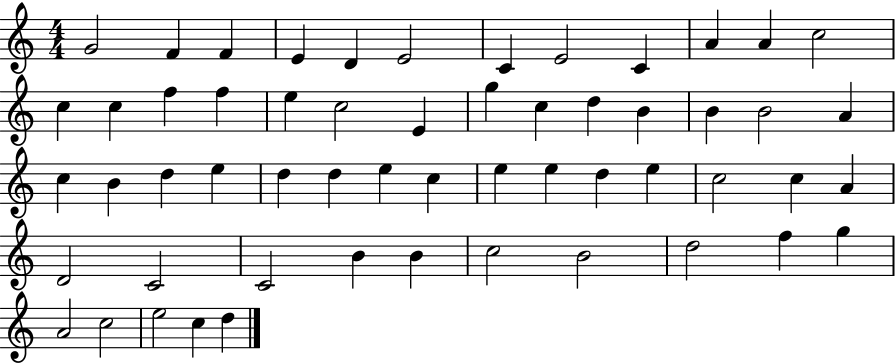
{
  \clef treble
  \numericTimeSignature
  \time 4/4
  \key c \major
  g'2 f'4 f'4 | e'4 d'4 e'2 | c'4 e'2 c'4 | a'4 a'4 c''2 | \break c''4 c''4 f''4 f''4 | e''4 c''2 e'4 | g''4 c''4 d''4 b'4 | b'4 b'2 a'4 | \break c''4 b'4 d''4 e''4 | d''4 d''4 e''4 c''4 | e''4 e''4 d''4 e''4 | c''2 c''4 a'4 | \break d'2 c'2 | c'2 b'4 b'4 | c''2 b'2 | d''2 f''4 g''4 | \break a'2 c''2 | e''2 c''4 d''4 | \bar "|."
}